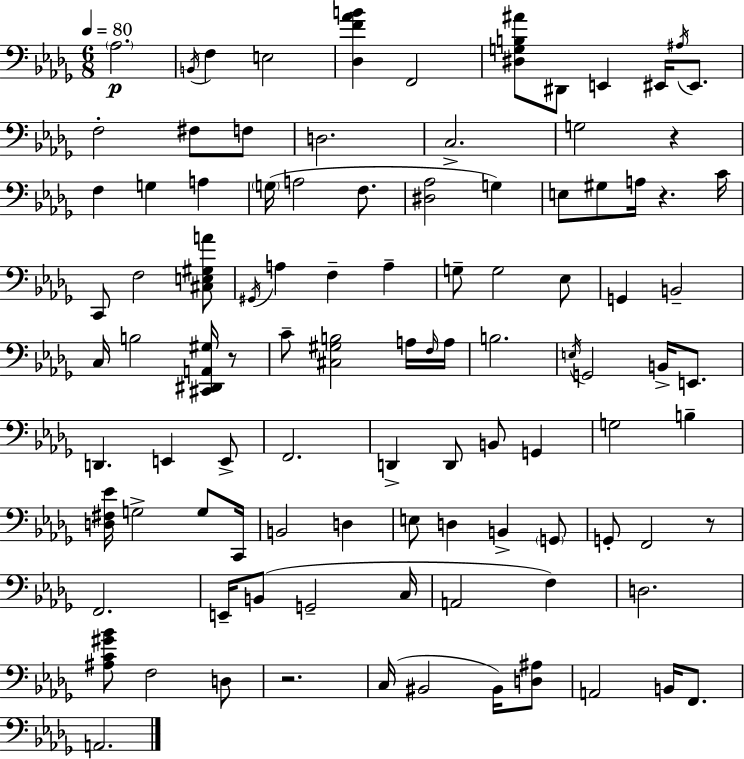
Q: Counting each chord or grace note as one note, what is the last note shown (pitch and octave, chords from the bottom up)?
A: A2